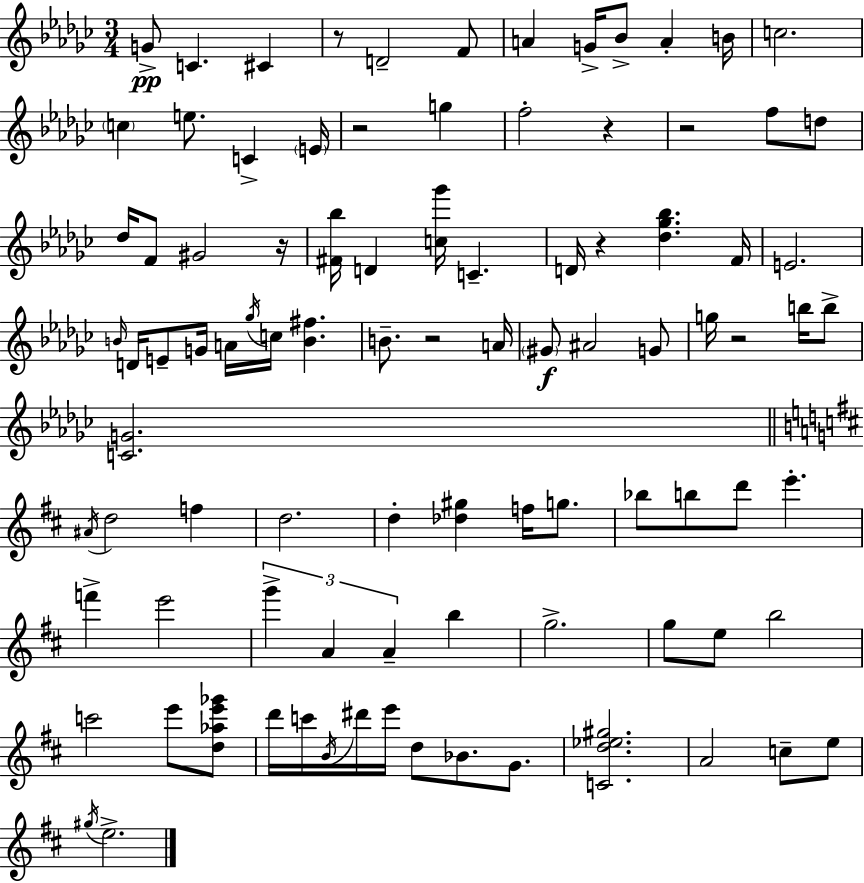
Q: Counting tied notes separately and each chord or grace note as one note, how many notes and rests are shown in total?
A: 94